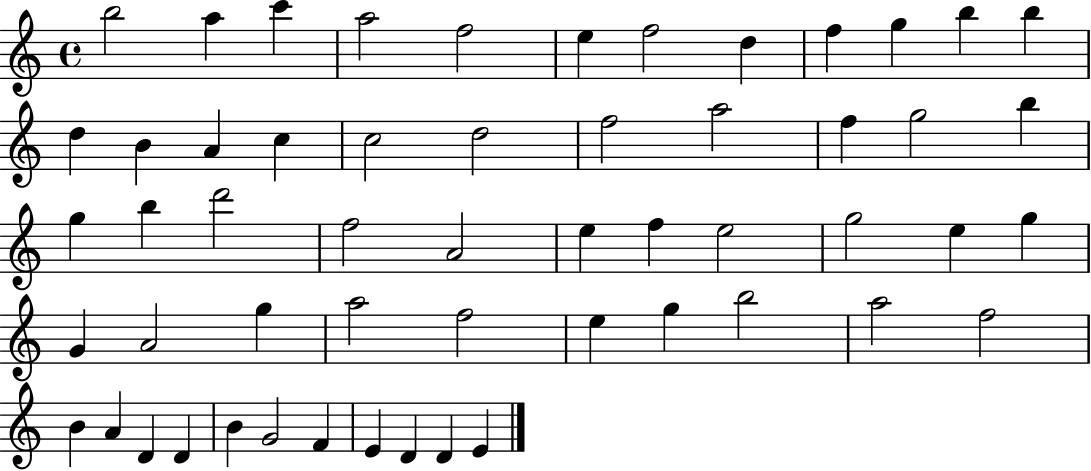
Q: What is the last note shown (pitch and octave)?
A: E4